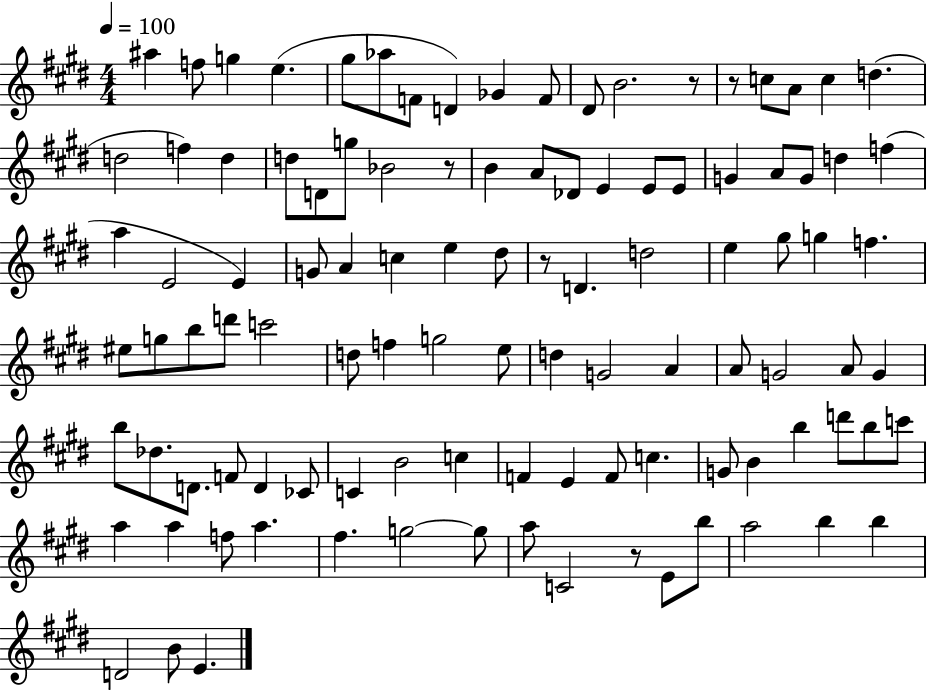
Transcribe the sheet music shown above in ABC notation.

X:1
T:
M:4/4
L:1/8
Q:1/4=100
K:E
^a2 =f =g2 (e3 | g _a =F =D2) _G2 =F | D B6 z | z =c A =c2 (=d3 |
=d4 =f2) =d2 | =d =D =g _B4 z | B2 A _D E2 E E | =G2 A =G =d2 (=f2 |
a2 E4 E2) | =G A2 =c2 e2 d | z =D3 =d4 | e2 g =g2 =f3 |
^e =g b =d' =c'4 | =d =f2 =g4 e | =d2 =G4 A2 | A =G4 A =G2 |
b _d3/2 =D3/2 =F =D2 _C | =C2 B4 =c2 | =F2 E2 =F =c3 | =G B2 b2 =d' b =c' |
a2 a2 =f a3 | f3 =g4- =g | a =C4 z E b | a4 b2 b2 |
=D4 B E3 |]